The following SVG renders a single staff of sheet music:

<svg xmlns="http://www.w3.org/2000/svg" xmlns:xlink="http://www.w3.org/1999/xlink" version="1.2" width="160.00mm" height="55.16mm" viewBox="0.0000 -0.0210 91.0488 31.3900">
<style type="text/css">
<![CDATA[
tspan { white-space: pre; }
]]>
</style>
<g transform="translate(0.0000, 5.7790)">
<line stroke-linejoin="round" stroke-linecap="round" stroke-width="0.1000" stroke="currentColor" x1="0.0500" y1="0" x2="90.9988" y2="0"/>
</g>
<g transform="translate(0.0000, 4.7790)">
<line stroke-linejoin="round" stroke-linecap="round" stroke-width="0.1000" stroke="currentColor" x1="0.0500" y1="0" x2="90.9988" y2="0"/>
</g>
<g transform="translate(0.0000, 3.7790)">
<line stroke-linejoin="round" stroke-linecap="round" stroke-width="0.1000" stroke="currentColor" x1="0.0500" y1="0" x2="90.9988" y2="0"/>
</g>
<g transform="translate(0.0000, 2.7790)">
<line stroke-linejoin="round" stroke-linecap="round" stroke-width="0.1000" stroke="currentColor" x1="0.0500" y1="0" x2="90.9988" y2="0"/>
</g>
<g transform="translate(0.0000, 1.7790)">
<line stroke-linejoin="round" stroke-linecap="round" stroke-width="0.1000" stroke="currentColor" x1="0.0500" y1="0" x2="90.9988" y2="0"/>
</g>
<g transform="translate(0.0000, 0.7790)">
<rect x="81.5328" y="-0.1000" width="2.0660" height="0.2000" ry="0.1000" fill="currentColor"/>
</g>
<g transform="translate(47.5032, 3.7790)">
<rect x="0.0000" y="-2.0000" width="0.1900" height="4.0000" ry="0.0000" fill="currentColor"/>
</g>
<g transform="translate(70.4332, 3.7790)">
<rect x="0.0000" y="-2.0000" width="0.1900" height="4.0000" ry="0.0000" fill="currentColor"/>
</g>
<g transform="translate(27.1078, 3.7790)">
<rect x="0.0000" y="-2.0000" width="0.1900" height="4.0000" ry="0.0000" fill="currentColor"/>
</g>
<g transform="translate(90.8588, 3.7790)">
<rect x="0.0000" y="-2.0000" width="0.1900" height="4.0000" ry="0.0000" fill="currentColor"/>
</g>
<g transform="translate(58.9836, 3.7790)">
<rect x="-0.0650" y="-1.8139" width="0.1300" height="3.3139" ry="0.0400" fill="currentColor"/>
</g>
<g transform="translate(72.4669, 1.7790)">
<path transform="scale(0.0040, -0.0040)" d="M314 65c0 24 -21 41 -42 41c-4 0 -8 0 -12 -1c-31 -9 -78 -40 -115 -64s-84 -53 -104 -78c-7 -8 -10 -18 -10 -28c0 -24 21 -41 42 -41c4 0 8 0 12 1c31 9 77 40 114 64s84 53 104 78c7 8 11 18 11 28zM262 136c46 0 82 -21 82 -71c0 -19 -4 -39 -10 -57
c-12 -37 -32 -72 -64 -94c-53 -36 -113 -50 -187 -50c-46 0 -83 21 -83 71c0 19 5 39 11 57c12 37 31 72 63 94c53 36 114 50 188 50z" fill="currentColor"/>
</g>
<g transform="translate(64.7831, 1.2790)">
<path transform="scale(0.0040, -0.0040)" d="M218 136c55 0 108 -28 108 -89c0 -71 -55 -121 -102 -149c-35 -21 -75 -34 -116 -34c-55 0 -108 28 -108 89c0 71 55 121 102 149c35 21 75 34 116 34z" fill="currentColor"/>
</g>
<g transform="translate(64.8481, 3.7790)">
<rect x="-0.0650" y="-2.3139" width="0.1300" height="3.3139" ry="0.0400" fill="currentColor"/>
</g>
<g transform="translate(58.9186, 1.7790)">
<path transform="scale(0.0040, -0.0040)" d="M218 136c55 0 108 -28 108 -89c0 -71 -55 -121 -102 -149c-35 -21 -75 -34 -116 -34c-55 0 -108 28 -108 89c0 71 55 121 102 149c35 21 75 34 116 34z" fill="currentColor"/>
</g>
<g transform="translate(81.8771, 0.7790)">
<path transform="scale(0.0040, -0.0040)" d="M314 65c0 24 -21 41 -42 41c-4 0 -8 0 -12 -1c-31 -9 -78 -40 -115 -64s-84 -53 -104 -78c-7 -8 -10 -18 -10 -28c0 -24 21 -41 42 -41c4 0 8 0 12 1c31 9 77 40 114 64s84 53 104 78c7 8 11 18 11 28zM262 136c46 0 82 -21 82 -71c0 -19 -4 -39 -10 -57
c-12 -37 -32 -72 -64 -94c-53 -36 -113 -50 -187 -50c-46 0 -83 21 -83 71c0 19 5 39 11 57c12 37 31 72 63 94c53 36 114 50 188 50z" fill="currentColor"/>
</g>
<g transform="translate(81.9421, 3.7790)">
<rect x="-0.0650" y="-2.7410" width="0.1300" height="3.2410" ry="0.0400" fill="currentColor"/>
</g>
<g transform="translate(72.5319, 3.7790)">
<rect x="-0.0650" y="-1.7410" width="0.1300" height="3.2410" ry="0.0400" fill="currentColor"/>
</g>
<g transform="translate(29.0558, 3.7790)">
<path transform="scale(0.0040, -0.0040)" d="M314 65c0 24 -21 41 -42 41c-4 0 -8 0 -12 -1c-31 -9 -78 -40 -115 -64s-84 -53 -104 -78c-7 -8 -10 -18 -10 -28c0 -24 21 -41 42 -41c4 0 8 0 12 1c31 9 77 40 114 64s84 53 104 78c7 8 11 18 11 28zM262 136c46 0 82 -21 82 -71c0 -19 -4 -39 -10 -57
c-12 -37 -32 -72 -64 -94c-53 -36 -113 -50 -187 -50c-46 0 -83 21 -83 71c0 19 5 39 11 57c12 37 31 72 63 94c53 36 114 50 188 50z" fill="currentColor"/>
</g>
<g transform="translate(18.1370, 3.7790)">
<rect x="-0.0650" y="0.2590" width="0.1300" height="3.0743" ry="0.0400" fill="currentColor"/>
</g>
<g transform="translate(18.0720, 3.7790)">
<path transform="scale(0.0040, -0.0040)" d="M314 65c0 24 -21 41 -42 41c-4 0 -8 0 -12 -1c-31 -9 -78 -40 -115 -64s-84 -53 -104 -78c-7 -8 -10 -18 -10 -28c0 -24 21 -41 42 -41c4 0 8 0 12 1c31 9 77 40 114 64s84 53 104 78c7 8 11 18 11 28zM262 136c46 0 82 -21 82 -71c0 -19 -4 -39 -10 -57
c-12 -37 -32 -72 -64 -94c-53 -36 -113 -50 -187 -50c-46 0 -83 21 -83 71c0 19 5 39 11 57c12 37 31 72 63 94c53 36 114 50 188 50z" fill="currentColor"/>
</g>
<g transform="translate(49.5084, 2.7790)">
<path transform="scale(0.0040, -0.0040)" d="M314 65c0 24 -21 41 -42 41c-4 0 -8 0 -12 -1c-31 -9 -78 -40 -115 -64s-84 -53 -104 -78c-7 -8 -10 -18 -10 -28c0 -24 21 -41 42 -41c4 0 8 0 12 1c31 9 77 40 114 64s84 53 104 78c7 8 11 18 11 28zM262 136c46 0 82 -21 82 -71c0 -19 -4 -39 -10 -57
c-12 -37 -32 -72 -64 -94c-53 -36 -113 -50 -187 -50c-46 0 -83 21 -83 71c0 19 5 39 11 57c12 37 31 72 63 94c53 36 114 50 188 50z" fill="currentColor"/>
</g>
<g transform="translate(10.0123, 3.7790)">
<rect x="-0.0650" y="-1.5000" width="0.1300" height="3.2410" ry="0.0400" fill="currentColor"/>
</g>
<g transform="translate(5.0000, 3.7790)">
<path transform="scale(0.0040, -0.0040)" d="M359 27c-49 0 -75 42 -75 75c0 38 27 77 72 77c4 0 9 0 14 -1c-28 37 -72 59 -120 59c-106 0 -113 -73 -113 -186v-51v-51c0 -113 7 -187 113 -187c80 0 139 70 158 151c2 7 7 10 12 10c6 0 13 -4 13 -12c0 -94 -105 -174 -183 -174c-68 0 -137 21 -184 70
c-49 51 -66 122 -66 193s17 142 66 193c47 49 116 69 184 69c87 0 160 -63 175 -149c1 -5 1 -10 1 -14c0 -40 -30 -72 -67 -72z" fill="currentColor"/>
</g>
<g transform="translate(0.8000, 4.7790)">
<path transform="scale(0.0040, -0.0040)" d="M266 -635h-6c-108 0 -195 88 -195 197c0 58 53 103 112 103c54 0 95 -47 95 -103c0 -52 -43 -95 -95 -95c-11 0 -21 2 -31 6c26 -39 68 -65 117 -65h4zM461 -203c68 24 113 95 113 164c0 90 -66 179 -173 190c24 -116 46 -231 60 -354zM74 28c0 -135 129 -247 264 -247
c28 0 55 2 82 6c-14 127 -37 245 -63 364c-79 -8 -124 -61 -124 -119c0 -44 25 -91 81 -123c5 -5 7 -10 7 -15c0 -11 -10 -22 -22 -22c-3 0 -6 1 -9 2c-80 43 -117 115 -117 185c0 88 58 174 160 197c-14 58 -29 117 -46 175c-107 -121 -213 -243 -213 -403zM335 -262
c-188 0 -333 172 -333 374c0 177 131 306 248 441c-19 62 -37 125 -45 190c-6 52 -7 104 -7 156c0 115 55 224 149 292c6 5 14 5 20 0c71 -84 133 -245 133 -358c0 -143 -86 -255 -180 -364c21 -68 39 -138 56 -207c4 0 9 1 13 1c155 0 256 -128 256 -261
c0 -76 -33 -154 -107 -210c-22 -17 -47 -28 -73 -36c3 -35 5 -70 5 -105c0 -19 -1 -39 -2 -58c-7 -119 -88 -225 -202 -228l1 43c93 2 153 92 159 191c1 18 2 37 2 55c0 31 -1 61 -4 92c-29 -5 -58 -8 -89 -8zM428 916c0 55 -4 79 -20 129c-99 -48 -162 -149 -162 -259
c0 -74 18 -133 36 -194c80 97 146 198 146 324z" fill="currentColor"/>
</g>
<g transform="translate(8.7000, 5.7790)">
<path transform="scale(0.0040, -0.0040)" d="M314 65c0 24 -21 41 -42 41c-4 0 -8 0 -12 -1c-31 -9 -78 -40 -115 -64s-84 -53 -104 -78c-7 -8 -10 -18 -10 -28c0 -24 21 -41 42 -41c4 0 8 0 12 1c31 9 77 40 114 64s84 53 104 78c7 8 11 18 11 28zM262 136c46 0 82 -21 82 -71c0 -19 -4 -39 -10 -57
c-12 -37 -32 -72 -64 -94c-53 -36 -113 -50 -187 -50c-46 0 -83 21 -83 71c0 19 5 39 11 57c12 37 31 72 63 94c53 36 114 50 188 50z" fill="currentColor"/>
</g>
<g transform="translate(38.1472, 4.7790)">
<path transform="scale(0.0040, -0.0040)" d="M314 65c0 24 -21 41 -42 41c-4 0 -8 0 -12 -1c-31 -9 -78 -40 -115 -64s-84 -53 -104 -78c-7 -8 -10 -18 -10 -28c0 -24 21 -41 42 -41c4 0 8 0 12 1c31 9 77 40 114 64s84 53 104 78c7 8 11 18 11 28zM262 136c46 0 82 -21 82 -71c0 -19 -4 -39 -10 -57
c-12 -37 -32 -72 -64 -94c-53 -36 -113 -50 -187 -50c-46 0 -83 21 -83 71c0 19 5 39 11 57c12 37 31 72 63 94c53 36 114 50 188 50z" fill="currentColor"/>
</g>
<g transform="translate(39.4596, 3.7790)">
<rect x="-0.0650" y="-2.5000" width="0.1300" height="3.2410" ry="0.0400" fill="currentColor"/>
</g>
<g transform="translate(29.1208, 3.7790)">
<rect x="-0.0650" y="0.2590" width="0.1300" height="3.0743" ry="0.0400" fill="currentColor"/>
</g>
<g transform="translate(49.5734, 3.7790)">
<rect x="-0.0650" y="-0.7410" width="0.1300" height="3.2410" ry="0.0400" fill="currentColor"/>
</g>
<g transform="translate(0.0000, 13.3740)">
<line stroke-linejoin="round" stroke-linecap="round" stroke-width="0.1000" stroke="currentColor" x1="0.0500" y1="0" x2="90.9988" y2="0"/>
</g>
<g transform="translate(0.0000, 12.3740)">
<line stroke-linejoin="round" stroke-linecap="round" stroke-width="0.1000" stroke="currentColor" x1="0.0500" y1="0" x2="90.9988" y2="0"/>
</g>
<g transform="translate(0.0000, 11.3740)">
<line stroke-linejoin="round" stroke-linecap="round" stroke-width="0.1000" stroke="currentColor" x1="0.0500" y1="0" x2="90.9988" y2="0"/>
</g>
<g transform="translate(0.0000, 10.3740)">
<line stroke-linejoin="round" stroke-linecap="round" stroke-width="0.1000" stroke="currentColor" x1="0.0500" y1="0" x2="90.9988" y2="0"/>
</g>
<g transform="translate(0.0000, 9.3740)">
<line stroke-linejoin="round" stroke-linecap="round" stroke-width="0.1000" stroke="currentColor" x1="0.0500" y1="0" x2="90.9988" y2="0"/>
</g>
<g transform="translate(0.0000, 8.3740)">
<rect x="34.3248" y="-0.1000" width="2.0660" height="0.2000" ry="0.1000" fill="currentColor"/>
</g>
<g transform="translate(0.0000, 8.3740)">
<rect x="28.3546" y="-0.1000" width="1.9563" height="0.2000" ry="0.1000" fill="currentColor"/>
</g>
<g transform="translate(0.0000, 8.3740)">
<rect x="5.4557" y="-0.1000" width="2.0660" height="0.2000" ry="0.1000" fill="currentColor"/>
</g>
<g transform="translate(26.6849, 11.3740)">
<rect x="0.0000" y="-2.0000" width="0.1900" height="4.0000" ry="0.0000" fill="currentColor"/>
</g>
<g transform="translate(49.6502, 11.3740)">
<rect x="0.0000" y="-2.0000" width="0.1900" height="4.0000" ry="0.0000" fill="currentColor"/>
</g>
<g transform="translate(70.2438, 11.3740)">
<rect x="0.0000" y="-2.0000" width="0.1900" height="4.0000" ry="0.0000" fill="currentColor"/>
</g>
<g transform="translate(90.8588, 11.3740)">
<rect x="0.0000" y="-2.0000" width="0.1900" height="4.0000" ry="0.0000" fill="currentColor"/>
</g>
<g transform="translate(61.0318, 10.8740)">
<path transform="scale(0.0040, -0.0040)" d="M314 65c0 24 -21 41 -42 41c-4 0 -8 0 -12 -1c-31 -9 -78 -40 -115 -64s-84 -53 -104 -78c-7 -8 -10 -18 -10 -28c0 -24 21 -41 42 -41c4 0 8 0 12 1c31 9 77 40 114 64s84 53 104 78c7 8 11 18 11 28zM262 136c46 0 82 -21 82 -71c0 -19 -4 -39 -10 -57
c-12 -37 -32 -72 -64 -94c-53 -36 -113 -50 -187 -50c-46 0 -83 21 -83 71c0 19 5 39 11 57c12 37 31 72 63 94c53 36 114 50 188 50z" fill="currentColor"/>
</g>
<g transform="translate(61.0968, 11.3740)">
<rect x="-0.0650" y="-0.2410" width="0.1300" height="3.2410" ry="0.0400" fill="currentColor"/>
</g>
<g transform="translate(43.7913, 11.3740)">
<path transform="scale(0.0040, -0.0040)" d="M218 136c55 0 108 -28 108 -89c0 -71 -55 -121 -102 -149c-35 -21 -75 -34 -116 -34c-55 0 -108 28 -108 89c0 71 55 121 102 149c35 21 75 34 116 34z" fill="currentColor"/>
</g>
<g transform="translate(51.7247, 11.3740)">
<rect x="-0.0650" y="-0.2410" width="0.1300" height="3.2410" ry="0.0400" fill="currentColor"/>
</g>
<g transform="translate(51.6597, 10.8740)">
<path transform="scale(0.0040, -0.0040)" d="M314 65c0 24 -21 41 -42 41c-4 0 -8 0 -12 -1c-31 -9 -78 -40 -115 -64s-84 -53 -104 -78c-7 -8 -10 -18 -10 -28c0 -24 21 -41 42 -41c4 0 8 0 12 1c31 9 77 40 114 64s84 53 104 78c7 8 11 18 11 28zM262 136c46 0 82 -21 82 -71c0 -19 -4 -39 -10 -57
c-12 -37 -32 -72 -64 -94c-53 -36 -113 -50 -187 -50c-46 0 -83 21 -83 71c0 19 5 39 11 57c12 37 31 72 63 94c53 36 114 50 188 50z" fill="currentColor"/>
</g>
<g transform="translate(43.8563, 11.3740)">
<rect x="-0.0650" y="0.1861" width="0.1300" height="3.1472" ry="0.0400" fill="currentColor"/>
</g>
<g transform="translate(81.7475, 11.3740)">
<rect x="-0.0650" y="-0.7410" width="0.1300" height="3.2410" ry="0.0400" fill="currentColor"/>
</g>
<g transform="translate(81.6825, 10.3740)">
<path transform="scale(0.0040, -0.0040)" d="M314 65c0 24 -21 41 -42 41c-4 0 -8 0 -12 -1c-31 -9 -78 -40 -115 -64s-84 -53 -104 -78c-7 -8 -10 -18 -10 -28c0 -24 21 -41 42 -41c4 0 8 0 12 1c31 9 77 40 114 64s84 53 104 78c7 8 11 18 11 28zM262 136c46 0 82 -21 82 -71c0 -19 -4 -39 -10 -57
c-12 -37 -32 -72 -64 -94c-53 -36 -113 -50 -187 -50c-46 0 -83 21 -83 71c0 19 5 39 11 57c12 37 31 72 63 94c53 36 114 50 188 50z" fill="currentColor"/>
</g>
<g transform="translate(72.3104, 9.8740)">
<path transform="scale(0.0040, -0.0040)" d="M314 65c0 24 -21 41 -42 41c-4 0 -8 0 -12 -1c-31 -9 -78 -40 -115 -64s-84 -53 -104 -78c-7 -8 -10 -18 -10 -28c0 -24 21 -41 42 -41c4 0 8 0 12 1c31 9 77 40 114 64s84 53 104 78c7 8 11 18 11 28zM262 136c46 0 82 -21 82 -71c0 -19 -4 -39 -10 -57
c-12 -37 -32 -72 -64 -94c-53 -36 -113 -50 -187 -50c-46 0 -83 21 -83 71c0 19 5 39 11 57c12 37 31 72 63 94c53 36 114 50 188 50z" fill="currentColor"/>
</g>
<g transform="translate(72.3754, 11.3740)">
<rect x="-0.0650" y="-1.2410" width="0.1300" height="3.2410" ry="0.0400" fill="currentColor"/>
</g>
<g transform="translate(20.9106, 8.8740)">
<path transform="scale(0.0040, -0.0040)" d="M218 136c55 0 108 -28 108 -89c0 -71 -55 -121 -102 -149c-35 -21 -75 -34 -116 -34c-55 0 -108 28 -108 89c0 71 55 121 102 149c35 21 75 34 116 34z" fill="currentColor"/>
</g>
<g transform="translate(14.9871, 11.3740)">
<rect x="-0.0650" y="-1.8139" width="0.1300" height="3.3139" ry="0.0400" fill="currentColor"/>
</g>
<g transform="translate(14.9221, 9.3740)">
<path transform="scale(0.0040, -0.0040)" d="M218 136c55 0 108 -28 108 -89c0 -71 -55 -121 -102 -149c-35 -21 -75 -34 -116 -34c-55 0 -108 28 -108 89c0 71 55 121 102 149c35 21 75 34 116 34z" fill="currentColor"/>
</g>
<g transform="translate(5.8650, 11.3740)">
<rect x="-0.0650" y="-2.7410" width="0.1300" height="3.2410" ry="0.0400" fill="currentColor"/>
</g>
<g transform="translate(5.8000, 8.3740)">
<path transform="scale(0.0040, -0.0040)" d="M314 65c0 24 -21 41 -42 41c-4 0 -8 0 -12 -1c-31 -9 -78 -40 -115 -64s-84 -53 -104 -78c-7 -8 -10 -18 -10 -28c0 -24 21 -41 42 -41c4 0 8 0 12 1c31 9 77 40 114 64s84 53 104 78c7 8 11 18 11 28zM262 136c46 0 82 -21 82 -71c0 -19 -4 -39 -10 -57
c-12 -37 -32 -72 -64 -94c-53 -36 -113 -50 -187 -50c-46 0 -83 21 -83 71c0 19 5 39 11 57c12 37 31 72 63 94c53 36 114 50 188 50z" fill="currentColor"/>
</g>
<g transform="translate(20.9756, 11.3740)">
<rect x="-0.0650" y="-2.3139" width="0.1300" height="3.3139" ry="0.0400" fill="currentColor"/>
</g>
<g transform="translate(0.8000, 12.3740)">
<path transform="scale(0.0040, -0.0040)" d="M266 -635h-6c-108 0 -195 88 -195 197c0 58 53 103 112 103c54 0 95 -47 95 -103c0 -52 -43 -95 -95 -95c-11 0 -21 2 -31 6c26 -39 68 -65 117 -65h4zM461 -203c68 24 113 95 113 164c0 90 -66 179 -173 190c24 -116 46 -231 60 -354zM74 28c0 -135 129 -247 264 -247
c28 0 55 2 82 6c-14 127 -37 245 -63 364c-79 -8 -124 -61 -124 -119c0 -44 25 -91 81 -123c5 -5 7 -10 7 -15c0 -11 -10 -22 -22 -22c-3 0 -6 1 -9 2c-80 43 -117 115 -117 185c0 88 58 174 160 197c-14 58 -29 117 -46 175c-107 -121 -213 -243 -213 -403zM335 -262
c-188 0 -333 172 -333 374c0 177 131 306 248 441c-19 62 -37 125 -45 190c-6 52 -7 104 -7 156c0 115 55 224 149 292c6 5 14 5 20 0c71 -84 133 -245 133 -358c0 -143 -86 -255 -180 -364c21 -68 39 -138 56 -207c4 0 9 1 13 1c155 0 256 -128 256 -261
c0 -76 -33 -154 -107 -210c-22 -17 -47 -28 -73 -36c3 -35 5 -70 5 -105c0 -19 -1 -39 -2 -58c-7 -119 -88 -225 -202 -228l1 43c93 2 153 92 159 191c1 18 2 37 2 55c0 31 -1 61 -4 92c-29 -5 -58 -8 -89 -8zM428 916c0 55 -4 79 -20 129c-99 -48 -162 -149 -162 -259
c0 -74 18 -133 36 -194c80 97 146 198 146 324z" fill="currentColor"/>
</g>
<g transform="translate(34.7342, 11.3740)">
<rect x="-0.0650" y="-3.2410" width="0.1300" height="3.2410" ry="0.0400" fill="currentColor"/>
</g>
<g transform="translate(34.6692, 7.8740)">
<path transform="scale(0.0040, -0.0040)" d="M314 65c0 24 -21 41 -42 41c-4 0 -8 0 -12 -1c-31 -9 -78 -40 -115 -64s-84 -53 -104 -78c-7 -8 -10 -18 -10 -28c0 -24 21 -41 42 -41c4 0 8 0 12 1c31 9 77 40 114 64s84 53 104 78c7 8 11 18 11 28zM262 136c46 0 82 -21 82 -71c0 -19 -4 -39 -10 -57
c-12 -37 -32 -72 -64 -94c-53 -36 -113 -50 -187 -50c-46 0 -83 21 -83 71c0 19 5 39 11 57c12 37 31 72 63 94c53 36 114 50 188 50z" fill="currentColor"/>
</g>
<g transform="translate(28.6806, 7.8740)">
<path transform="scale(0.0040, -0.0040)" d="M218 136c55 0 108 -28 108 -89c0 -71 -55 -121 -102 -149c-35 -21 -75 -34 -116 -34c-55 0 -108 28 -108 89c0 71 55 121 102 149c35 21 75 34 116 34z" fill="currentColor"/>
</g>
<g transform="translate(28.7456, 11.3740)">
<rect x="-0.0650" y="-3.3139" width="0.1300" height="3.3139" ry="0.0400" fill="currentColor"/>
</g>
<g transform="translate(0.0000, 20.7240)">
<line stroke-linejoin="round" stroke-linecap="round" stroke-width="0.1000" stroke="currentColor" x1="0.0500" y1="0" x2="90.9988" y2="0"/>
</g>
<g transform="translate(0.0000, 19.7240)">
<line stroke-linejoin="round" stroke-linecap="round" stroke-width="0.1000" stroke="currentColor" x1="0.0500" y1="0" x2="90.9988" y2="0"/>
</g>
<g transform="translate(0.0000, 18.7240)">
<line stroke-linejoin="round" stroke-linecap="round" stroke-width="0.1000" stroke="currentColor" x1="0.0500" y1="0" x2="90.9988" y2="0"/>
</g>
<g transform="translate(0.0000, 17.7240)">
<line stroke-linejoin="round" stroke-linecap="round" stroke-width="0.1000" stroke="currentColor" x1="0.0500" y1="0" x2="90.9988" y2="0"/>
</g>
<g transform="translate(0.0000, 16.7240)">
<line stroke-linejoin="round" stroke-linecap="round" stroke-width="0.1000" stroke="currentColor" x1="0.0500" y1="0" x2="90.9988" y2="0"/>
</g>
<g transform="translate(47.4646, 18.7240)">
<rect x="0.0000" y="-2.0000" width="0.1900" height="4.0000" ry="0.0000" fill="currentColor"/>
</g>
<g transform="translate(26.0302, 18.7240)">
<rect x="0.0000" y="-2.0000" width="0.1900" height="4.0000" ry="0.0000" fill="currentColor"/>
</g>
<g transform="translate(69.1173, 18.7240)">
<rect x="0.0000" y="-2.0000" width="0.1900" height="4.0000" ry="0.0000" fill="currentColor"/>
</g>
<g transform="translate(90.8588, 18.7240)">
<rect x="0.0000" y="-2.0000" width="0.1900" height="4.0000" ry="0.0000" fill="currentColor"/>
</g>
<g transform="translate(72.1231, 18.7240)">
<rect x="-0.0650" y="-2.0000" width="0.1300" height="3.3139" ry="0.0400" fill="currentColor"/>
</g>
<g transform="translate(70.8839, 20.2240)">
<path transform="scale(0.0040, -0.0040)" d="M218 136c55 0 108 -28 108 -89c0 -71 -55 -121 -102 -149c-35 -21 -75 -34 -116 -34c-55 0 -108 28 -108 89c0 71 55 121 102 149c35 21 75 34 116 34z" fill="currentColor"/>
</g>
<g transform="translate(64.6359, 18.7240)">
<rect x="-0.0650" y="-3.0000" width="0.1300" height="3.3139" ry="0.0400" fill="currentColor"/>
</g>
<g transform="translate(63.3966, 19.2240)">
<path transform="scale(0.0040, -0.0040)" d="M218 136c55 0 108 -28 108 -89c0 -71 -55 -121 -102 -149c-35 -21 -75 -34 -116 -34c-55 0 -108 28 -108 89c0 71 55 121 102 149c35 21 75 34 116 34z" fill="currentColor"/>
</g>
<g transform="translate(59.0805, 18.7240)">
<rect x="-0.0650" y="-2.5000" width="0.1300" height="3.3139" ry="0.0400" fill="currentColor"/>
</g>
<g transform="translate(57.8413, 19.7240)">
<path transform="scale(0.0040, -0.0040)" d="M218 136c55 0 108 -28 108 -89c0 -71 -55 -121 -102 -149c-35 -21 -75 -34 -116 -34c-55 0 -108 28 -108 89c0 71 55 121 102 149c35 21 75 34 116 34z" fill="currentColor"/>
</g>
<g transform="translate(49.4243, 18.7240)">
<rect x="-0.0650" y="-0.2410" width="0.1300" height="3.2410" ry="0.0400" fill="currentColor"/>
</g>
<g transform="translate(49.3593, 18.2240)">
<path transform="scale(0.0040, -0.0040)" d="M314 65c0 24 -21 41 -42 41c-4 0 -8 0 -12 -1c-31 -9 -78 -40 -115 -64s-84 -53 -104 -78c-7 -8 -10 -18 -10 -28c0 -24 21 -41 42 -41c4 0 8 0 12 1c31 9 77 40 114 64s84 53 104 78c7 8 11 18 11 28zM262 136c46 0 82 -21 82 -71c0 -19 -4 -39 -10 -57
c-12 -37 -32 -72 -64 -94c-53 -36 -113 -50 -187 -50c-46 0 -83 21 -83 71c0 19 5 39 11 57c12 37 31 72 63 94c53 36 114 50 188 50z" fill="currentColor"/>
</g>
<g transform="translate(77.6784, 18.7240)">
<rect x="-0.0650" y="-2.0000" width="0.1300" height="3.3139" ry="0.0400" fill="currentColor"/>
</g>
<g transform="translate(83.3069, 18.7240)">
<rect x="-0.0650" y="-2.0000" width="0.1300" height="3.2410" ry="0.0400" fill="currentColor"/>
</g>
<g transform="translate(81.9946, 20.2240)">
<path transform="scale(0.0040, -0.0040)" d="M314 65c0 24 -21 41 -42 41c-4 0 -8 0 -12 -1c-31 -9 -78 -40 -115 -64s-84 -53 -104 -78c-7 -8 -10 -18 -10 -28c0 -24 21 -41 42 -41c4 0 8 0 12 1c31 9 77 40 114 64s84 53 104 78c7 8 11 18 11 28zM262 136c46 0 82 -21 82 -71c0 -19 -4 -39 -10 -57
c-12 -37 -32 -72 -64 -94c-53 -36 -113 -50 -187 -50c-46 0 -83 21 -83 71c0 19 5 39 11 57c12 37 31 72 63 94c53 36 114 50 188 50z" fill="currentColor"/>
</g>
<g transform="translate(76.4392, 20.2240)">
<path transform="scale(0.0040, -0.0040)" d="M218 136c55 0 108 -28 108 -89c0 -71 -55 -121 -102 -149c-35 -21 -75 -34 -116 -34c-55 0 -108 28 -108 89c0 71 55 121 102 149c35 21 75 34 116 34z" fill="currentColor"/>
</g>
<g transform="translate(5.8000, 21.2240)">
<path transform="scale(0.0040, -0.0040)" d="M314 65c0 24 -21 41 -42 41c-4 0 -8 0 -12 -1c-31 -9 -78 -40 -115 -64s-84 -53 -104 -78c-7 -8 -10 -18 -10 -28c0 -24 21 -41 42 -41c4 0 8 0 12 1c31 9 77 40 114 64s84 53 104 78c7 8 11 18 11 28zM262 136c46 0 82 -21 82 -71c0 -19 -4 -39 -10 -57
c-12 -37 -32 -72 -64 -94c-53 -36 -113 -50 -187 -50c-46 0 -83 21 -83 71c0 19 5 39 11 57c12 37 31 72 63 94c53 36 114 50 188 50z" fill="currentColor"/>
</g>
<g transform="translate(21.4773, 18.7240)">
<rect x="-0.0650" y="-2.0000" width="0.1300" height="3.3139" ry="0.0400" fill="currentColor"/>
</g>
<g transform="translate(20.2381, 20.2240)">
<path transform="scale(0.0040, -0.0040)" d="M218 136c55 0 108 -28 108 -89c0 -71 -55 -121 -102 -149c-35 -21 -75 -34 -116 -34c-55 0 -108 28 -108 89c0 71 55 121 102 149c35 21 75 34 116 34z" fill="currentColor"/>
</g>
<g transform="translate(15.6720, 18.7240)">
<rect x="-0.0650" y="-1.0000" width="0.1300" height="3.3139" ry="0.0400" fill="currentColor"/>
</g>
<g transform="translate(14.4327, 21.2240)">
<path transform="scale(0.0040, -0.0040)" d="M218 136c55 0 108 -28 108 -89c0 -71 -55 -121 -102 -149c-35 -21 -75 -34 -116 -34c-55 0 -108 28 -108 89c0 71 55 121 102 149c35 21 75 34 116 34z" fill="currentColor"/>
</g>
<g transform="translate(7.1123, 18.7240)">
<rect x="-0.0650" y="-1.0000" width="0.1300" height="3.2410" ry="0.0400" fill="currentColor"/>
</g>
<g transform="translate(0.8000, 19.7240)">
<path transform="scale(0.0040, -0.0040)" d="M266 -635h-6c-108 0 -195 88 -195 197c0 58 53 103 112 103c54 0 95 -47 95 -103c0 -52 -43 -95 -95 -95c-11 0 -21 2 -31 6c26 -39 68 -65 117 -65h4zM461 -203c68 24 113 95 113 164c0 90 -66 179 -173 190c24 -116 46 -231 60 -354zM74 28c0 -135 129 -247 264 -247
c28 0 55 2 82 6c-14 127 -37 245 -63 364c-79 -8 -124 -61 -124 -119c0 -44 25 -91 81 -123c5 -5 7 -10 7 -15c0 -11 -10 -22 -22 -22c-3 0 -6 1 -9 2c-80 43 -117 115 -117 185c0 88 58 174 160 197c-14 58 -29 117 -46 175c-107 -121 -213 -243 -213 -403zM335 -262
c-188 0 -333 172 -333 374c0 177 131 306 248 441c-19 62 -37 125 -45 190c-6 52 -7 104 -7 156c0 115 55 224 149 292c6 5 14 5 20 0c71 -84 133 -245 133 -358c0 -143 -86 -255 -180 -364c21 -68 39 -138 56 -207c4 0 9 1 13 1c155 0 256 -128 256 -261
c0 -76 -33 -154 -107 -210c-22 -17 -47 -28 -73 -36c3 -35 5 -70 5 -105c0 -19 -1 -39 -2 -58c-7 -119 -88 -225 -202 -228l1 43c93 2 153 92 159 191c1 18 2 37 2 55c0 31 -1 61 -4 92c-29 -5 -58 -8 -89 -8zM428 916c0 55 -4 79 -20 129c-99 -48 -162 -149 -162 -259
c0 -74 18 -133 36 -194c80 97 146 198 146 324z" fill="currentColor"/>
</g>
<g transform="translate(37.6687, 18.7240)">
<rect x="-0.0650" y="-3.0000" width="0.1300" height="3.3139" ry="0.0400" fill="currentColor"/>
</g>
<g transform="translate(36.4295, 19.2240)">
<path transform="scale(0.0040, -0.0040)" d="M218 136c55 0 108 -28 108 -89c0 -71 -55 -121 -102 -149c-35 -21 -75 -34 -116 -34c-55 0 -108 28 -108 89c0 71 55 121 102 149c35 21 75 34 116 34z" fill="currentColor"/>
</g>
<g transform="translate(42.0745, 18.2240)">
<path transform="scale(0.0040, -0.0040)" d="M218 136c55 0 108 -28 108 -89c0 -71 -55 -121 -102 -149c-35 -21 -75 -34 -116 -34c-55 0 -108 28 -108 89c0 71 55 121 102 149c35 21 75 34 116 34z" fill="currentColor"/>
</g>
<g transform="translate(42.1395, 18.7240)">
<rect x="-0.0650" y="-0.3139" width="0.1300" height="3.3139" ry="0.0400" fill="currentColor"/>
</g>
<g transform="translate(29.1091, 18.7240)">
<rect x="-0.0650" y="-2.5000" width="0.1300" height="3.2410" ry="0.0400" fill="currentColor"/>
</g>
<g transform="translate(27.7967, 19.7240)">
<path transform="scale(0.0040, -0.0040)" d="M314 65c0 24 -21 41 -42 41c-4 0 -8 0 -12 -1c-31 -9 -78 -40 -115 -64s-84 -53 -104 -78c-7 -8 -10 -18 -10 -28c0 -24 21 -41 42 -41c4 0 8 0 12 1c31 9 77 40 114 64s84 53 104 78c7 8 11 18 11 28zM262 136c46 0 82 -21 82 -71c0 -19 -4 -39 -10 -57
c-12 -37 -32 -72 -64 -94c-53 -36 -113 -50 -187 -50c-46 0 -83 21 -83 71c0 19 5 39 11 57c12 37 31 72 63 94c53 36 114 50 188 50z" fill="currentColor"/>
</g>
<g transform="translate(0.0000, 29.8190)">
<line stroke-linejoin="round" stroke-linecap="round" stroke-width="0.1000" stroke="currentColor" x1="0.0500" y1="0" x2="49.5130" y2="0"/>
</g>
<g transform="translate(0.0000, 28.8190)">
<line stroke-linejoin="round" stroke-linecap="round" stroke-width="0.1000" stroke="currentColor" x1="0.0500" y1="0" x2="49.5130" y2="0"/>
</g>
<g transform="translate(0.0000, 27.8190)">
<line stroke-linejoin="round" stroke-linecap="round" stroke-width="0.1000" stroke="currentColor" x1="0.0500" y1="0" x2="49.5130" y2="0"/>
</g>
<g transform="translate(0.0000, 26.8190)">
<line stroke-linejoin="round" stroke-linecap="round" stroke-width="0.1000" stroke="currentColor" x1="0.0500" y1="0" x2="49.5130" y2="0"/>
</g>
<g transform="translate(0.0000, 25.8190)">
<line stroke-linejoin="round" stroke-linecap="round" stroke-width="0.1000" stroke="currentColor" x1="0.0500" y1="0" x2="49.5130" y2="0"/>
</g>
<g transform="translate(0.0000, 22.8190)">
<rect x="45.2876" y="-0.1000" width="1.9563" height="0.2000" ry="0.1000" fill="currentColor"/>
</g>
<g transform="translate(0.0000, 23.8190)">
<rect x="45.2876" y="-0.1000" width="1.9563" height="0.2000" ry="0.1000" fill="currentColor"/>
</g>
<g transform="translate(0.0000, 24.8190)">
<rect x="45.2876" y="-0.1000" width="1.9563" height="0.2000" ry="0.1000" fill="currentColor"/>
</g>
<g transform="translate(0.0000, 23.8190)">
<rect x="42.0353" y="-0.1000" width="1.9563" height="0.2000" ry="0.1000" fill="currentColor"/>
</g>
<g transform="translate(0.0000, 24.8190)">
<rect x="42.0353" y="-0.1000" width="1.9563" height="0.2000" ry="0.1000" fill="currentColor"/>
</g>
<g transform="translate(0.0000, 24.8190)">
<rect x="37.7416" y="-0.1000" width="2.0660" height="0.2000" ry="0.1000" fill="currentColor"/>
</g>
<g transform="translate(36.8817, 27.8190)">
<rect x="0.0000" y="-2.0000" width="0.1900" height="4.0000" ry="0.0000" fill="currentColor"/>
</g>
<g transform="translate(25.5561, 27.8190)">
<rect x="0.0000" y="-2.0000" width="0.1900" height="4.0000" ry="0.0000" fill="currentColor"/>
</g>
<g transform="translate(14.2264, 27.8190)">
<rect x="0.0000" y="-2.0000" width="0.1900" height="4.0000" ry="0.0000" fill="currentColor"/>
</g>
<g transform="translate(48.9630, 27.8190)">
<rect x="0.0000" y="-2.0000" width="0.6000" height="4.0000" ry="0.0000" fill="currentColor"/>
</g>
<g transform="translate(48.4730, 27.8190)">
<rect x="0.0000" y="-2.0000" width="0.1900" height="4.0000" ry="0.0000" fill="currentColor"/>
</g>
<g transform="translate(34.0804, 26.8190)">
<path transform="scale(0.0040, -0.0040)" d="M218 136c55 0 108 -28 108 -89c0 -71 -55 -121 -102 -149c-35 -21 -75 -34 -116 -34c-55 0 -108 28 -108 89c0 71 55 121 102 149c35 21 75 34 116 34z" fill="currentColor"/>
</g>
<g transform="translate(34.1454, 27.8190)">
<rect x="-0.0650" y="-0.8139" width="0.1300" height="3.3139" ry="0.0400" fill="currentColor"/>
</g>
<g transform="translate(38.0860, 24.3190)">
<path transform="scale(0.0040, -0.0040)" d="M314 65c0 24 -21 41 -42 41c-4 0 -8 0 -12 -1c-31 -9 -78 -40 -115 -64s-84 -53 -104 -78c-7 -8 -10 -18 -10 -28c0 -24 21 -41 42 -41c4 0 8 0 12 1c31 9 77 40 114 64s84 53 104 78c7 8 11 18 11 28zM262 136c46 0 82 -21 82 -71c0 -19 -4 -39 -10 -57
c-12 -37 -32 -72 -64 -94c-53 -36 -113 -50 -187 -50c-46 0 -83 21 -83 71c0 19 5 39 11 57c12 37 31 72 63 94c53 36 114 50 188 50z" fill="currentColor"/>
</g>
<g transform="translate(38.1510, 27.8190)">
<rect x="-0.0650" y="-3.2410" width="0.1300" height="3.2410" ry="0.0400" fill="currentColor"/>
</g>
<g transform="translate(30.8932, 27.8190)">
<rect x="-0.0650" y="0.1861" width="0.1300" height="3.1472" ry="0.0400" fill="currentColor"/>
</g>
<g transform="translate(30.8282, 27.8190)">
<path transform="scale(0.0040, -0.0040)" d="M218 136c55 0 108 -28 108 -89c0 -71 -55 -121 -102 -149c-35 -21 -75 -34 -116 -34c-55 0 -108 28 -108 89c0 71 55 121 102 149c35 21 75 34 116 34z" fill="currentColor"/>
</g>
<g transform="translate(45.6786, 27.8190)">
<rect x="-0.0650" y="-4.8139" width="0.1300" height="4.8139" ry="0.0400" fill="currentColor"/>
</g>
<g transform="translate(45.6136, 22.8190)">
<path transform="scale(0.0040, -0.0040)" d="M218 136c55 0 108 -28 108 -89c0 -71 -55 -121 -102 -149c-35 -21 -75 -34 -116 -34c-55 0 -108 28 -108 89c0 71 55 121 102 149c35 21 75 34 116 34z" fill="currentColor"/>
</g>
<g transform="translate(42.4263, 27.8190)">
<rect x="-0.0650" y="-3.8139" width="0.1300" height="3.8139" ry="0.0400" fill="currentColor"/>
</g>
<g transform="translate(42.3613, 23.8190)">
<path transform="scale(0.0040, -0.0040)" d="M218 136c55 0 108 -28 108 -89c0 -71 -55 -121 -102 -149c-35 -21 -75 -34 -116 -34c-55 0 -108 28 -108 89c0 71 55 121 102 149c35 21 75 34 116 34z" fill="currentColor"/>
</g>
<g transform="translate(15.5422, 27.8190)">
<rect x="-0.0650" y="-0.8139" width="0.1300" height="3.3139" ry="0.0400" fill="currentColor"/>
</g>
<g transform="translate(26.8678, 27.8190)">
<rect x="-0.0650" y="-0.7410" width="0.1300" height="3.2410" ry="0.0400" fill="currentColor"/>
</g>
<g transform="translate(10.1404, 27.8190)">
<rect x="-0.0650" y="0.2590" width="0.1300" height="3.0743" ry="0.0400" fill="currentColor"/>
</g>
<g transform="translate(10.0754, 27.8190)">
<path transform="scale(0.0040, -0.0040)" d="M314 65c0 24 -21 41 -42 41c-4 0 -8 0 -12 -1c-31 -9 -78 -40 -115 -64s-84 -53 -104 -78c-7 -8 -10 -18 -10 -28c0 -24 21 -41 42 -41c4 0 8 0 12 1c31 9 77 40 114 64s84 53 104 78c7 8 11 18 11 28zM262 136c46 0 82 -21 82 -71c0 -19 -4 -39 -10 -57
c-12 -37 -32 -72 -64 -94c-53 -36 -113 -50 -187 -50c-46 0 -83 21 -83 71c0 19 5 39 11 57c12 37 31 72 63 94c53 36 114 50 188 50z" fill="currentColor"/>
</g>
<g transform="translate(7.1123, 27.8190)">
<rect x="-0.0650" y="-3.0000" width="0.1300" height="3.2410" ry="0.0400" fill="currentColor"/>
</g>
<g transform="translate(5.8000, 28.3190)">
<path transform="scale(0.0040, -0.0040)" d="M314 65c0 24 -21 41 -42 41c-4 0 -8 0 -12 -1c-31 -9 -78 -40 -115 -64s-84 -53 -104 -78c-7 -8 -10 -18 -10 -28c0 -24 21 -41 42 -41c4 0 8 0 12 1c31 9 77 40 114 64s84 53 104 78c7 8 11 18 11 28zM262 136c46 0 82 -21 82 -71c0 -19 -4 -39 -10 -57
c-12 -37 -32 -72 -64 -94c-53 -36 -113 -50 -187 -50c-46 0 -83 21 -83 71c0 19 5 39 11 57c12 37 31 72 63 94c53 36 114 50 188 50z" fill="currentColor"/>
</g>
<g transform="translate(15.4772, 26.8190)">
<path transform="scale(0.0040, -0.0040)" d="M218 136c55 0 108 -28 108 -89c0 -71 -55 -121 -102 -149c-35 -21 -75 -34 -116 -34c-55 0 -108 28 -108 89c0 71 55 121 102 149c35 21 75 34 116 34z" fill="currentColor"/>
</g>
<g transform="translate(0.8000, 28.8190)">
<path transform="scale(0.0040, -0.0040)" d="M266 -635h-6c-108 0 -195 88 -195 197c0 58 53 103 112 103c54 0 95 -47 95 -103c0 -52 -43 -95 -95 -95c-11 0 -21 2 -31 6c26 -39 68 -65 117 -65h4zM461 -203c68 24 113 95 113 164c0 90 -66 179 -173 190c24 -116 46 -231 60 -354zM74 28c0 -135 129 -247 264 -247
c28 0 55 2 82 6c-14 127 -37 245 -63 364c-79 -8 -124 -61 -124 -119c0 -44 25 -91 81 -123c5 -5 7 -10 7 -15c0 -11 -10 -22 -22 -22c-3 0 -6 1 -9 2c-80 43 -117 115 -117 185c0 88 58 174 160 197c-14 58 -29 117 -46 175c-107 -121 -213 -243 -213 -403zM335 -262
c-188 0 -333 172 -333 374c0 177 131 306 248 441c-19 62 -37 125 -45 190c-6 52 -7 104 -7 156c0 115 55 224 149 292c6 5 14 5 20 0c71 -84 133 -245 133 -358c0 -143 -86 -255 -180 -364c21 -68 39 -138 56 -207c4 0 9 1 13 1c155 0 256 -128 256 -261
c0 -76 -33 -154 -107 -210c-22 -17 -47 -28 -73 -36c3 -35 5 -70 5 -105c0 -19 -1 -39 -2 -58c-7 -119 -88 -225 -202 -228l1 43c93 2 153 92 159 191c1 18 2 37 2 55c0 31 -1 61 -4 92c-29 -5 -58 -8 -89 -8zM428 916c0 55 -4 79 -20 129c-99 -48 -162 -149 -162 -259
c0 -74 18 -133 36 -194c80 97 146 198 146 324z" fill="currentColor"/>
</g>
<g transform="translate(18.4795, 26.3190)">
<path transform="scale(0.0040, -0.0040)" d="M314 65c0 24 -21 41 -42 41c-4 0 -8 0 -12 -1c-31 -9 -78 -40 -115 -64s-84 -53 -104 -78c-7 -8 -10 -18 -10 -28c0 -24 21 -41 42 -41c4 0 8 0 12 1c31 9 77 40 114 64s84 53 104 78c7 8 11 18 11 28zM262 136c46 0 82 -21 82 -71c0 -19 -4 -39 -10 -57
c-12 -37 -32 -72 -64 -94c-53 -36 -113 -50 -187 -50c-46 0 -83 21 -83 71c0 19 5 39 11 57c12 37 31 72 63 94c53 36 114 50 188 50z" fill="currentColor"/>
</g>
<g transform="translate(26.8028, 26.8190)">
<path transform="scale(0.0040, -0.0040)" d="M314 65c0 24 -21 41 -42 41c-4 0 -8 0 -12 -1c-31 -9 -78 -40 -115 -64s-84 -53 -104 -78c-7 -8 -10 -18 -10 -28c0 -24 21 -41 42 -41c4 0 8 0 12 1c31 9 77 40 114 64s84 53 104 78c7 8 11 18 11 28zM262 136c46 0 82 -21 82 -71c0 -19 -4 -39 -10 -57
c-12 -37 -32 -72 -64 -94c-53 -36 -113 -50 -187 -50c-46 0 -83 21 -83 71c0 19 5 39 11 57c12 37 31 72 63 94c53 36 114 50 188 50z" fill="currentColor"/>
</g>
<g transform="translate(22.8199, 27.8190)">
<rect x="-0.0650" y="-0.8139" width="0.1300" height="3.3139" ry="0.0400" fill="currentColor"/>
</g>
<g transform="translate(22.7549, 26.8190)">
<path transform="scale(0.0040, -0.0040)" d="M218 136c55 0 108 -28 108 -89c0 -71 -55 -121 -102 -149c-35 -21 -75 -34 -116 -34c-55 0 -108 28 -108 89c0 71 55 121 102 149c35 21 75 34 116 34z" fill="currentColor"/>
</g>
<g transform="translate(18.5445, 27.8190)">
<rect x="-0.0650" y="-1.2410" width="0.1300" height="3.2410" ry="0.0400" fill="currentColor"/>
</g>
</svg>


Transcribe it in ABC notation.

X:1
T:
M:C
L:1/8
K:C
E4 B4 | B4 G4 | d4 f2 g2 | f4 a4 |
a4 f2 g2 | b2 b4 B2 | c4 c4 | e4 d4 |
D4 D2 F2 | G4 A2 c2 | c4 G2 A2 | F2 F2 F4 |
A4 B4 | d2 e4 d2 | d4 B2 d2 | b4 c'2 e'2 |]